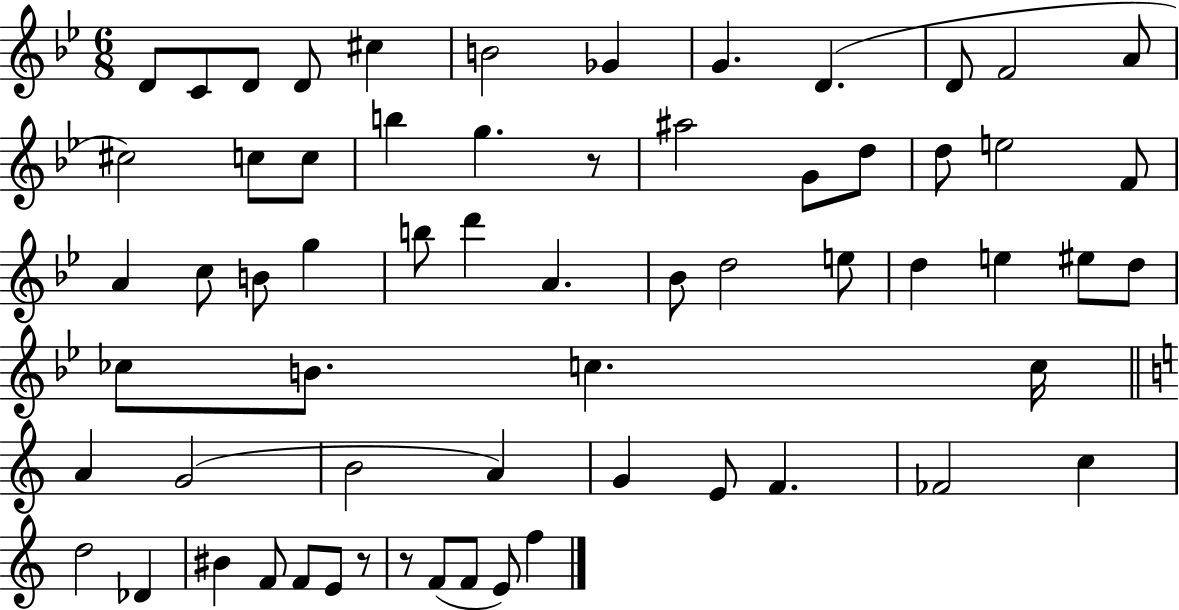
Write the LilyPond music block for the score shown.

{
  \clef treble
  \numericTimeSignature
  \time 6/8
  \key bes \major
  d'8 c'8 d'8 d'8 cis''4 | b'2 ges'4 | g'4. d'4.( | d'8 f'2 a'8 | \break cis''2) c''8 c''8 | b''4 g''4. r8 | ais''2 g'8 d''8 | d''8 e''2 f'8 | \break a'4 c''8 b'8 g''4 | b''8 d'''4 a'4. | bes'8 d''2 e''8 | d''4 e''4 eis''8 d''8 | \break ces''8 b'8. c''4. c''16 | \bar "||" \break \key c \major a'4 g'2( | b'2 a'4) | g'4 e'8 f'4. | fes'2 c''4 | \break d''2 des'4 | bis'4 f'8 f'8 e'8 r8 | r8 f'8( f'8 e'8) f''4 | \bar "|."
}